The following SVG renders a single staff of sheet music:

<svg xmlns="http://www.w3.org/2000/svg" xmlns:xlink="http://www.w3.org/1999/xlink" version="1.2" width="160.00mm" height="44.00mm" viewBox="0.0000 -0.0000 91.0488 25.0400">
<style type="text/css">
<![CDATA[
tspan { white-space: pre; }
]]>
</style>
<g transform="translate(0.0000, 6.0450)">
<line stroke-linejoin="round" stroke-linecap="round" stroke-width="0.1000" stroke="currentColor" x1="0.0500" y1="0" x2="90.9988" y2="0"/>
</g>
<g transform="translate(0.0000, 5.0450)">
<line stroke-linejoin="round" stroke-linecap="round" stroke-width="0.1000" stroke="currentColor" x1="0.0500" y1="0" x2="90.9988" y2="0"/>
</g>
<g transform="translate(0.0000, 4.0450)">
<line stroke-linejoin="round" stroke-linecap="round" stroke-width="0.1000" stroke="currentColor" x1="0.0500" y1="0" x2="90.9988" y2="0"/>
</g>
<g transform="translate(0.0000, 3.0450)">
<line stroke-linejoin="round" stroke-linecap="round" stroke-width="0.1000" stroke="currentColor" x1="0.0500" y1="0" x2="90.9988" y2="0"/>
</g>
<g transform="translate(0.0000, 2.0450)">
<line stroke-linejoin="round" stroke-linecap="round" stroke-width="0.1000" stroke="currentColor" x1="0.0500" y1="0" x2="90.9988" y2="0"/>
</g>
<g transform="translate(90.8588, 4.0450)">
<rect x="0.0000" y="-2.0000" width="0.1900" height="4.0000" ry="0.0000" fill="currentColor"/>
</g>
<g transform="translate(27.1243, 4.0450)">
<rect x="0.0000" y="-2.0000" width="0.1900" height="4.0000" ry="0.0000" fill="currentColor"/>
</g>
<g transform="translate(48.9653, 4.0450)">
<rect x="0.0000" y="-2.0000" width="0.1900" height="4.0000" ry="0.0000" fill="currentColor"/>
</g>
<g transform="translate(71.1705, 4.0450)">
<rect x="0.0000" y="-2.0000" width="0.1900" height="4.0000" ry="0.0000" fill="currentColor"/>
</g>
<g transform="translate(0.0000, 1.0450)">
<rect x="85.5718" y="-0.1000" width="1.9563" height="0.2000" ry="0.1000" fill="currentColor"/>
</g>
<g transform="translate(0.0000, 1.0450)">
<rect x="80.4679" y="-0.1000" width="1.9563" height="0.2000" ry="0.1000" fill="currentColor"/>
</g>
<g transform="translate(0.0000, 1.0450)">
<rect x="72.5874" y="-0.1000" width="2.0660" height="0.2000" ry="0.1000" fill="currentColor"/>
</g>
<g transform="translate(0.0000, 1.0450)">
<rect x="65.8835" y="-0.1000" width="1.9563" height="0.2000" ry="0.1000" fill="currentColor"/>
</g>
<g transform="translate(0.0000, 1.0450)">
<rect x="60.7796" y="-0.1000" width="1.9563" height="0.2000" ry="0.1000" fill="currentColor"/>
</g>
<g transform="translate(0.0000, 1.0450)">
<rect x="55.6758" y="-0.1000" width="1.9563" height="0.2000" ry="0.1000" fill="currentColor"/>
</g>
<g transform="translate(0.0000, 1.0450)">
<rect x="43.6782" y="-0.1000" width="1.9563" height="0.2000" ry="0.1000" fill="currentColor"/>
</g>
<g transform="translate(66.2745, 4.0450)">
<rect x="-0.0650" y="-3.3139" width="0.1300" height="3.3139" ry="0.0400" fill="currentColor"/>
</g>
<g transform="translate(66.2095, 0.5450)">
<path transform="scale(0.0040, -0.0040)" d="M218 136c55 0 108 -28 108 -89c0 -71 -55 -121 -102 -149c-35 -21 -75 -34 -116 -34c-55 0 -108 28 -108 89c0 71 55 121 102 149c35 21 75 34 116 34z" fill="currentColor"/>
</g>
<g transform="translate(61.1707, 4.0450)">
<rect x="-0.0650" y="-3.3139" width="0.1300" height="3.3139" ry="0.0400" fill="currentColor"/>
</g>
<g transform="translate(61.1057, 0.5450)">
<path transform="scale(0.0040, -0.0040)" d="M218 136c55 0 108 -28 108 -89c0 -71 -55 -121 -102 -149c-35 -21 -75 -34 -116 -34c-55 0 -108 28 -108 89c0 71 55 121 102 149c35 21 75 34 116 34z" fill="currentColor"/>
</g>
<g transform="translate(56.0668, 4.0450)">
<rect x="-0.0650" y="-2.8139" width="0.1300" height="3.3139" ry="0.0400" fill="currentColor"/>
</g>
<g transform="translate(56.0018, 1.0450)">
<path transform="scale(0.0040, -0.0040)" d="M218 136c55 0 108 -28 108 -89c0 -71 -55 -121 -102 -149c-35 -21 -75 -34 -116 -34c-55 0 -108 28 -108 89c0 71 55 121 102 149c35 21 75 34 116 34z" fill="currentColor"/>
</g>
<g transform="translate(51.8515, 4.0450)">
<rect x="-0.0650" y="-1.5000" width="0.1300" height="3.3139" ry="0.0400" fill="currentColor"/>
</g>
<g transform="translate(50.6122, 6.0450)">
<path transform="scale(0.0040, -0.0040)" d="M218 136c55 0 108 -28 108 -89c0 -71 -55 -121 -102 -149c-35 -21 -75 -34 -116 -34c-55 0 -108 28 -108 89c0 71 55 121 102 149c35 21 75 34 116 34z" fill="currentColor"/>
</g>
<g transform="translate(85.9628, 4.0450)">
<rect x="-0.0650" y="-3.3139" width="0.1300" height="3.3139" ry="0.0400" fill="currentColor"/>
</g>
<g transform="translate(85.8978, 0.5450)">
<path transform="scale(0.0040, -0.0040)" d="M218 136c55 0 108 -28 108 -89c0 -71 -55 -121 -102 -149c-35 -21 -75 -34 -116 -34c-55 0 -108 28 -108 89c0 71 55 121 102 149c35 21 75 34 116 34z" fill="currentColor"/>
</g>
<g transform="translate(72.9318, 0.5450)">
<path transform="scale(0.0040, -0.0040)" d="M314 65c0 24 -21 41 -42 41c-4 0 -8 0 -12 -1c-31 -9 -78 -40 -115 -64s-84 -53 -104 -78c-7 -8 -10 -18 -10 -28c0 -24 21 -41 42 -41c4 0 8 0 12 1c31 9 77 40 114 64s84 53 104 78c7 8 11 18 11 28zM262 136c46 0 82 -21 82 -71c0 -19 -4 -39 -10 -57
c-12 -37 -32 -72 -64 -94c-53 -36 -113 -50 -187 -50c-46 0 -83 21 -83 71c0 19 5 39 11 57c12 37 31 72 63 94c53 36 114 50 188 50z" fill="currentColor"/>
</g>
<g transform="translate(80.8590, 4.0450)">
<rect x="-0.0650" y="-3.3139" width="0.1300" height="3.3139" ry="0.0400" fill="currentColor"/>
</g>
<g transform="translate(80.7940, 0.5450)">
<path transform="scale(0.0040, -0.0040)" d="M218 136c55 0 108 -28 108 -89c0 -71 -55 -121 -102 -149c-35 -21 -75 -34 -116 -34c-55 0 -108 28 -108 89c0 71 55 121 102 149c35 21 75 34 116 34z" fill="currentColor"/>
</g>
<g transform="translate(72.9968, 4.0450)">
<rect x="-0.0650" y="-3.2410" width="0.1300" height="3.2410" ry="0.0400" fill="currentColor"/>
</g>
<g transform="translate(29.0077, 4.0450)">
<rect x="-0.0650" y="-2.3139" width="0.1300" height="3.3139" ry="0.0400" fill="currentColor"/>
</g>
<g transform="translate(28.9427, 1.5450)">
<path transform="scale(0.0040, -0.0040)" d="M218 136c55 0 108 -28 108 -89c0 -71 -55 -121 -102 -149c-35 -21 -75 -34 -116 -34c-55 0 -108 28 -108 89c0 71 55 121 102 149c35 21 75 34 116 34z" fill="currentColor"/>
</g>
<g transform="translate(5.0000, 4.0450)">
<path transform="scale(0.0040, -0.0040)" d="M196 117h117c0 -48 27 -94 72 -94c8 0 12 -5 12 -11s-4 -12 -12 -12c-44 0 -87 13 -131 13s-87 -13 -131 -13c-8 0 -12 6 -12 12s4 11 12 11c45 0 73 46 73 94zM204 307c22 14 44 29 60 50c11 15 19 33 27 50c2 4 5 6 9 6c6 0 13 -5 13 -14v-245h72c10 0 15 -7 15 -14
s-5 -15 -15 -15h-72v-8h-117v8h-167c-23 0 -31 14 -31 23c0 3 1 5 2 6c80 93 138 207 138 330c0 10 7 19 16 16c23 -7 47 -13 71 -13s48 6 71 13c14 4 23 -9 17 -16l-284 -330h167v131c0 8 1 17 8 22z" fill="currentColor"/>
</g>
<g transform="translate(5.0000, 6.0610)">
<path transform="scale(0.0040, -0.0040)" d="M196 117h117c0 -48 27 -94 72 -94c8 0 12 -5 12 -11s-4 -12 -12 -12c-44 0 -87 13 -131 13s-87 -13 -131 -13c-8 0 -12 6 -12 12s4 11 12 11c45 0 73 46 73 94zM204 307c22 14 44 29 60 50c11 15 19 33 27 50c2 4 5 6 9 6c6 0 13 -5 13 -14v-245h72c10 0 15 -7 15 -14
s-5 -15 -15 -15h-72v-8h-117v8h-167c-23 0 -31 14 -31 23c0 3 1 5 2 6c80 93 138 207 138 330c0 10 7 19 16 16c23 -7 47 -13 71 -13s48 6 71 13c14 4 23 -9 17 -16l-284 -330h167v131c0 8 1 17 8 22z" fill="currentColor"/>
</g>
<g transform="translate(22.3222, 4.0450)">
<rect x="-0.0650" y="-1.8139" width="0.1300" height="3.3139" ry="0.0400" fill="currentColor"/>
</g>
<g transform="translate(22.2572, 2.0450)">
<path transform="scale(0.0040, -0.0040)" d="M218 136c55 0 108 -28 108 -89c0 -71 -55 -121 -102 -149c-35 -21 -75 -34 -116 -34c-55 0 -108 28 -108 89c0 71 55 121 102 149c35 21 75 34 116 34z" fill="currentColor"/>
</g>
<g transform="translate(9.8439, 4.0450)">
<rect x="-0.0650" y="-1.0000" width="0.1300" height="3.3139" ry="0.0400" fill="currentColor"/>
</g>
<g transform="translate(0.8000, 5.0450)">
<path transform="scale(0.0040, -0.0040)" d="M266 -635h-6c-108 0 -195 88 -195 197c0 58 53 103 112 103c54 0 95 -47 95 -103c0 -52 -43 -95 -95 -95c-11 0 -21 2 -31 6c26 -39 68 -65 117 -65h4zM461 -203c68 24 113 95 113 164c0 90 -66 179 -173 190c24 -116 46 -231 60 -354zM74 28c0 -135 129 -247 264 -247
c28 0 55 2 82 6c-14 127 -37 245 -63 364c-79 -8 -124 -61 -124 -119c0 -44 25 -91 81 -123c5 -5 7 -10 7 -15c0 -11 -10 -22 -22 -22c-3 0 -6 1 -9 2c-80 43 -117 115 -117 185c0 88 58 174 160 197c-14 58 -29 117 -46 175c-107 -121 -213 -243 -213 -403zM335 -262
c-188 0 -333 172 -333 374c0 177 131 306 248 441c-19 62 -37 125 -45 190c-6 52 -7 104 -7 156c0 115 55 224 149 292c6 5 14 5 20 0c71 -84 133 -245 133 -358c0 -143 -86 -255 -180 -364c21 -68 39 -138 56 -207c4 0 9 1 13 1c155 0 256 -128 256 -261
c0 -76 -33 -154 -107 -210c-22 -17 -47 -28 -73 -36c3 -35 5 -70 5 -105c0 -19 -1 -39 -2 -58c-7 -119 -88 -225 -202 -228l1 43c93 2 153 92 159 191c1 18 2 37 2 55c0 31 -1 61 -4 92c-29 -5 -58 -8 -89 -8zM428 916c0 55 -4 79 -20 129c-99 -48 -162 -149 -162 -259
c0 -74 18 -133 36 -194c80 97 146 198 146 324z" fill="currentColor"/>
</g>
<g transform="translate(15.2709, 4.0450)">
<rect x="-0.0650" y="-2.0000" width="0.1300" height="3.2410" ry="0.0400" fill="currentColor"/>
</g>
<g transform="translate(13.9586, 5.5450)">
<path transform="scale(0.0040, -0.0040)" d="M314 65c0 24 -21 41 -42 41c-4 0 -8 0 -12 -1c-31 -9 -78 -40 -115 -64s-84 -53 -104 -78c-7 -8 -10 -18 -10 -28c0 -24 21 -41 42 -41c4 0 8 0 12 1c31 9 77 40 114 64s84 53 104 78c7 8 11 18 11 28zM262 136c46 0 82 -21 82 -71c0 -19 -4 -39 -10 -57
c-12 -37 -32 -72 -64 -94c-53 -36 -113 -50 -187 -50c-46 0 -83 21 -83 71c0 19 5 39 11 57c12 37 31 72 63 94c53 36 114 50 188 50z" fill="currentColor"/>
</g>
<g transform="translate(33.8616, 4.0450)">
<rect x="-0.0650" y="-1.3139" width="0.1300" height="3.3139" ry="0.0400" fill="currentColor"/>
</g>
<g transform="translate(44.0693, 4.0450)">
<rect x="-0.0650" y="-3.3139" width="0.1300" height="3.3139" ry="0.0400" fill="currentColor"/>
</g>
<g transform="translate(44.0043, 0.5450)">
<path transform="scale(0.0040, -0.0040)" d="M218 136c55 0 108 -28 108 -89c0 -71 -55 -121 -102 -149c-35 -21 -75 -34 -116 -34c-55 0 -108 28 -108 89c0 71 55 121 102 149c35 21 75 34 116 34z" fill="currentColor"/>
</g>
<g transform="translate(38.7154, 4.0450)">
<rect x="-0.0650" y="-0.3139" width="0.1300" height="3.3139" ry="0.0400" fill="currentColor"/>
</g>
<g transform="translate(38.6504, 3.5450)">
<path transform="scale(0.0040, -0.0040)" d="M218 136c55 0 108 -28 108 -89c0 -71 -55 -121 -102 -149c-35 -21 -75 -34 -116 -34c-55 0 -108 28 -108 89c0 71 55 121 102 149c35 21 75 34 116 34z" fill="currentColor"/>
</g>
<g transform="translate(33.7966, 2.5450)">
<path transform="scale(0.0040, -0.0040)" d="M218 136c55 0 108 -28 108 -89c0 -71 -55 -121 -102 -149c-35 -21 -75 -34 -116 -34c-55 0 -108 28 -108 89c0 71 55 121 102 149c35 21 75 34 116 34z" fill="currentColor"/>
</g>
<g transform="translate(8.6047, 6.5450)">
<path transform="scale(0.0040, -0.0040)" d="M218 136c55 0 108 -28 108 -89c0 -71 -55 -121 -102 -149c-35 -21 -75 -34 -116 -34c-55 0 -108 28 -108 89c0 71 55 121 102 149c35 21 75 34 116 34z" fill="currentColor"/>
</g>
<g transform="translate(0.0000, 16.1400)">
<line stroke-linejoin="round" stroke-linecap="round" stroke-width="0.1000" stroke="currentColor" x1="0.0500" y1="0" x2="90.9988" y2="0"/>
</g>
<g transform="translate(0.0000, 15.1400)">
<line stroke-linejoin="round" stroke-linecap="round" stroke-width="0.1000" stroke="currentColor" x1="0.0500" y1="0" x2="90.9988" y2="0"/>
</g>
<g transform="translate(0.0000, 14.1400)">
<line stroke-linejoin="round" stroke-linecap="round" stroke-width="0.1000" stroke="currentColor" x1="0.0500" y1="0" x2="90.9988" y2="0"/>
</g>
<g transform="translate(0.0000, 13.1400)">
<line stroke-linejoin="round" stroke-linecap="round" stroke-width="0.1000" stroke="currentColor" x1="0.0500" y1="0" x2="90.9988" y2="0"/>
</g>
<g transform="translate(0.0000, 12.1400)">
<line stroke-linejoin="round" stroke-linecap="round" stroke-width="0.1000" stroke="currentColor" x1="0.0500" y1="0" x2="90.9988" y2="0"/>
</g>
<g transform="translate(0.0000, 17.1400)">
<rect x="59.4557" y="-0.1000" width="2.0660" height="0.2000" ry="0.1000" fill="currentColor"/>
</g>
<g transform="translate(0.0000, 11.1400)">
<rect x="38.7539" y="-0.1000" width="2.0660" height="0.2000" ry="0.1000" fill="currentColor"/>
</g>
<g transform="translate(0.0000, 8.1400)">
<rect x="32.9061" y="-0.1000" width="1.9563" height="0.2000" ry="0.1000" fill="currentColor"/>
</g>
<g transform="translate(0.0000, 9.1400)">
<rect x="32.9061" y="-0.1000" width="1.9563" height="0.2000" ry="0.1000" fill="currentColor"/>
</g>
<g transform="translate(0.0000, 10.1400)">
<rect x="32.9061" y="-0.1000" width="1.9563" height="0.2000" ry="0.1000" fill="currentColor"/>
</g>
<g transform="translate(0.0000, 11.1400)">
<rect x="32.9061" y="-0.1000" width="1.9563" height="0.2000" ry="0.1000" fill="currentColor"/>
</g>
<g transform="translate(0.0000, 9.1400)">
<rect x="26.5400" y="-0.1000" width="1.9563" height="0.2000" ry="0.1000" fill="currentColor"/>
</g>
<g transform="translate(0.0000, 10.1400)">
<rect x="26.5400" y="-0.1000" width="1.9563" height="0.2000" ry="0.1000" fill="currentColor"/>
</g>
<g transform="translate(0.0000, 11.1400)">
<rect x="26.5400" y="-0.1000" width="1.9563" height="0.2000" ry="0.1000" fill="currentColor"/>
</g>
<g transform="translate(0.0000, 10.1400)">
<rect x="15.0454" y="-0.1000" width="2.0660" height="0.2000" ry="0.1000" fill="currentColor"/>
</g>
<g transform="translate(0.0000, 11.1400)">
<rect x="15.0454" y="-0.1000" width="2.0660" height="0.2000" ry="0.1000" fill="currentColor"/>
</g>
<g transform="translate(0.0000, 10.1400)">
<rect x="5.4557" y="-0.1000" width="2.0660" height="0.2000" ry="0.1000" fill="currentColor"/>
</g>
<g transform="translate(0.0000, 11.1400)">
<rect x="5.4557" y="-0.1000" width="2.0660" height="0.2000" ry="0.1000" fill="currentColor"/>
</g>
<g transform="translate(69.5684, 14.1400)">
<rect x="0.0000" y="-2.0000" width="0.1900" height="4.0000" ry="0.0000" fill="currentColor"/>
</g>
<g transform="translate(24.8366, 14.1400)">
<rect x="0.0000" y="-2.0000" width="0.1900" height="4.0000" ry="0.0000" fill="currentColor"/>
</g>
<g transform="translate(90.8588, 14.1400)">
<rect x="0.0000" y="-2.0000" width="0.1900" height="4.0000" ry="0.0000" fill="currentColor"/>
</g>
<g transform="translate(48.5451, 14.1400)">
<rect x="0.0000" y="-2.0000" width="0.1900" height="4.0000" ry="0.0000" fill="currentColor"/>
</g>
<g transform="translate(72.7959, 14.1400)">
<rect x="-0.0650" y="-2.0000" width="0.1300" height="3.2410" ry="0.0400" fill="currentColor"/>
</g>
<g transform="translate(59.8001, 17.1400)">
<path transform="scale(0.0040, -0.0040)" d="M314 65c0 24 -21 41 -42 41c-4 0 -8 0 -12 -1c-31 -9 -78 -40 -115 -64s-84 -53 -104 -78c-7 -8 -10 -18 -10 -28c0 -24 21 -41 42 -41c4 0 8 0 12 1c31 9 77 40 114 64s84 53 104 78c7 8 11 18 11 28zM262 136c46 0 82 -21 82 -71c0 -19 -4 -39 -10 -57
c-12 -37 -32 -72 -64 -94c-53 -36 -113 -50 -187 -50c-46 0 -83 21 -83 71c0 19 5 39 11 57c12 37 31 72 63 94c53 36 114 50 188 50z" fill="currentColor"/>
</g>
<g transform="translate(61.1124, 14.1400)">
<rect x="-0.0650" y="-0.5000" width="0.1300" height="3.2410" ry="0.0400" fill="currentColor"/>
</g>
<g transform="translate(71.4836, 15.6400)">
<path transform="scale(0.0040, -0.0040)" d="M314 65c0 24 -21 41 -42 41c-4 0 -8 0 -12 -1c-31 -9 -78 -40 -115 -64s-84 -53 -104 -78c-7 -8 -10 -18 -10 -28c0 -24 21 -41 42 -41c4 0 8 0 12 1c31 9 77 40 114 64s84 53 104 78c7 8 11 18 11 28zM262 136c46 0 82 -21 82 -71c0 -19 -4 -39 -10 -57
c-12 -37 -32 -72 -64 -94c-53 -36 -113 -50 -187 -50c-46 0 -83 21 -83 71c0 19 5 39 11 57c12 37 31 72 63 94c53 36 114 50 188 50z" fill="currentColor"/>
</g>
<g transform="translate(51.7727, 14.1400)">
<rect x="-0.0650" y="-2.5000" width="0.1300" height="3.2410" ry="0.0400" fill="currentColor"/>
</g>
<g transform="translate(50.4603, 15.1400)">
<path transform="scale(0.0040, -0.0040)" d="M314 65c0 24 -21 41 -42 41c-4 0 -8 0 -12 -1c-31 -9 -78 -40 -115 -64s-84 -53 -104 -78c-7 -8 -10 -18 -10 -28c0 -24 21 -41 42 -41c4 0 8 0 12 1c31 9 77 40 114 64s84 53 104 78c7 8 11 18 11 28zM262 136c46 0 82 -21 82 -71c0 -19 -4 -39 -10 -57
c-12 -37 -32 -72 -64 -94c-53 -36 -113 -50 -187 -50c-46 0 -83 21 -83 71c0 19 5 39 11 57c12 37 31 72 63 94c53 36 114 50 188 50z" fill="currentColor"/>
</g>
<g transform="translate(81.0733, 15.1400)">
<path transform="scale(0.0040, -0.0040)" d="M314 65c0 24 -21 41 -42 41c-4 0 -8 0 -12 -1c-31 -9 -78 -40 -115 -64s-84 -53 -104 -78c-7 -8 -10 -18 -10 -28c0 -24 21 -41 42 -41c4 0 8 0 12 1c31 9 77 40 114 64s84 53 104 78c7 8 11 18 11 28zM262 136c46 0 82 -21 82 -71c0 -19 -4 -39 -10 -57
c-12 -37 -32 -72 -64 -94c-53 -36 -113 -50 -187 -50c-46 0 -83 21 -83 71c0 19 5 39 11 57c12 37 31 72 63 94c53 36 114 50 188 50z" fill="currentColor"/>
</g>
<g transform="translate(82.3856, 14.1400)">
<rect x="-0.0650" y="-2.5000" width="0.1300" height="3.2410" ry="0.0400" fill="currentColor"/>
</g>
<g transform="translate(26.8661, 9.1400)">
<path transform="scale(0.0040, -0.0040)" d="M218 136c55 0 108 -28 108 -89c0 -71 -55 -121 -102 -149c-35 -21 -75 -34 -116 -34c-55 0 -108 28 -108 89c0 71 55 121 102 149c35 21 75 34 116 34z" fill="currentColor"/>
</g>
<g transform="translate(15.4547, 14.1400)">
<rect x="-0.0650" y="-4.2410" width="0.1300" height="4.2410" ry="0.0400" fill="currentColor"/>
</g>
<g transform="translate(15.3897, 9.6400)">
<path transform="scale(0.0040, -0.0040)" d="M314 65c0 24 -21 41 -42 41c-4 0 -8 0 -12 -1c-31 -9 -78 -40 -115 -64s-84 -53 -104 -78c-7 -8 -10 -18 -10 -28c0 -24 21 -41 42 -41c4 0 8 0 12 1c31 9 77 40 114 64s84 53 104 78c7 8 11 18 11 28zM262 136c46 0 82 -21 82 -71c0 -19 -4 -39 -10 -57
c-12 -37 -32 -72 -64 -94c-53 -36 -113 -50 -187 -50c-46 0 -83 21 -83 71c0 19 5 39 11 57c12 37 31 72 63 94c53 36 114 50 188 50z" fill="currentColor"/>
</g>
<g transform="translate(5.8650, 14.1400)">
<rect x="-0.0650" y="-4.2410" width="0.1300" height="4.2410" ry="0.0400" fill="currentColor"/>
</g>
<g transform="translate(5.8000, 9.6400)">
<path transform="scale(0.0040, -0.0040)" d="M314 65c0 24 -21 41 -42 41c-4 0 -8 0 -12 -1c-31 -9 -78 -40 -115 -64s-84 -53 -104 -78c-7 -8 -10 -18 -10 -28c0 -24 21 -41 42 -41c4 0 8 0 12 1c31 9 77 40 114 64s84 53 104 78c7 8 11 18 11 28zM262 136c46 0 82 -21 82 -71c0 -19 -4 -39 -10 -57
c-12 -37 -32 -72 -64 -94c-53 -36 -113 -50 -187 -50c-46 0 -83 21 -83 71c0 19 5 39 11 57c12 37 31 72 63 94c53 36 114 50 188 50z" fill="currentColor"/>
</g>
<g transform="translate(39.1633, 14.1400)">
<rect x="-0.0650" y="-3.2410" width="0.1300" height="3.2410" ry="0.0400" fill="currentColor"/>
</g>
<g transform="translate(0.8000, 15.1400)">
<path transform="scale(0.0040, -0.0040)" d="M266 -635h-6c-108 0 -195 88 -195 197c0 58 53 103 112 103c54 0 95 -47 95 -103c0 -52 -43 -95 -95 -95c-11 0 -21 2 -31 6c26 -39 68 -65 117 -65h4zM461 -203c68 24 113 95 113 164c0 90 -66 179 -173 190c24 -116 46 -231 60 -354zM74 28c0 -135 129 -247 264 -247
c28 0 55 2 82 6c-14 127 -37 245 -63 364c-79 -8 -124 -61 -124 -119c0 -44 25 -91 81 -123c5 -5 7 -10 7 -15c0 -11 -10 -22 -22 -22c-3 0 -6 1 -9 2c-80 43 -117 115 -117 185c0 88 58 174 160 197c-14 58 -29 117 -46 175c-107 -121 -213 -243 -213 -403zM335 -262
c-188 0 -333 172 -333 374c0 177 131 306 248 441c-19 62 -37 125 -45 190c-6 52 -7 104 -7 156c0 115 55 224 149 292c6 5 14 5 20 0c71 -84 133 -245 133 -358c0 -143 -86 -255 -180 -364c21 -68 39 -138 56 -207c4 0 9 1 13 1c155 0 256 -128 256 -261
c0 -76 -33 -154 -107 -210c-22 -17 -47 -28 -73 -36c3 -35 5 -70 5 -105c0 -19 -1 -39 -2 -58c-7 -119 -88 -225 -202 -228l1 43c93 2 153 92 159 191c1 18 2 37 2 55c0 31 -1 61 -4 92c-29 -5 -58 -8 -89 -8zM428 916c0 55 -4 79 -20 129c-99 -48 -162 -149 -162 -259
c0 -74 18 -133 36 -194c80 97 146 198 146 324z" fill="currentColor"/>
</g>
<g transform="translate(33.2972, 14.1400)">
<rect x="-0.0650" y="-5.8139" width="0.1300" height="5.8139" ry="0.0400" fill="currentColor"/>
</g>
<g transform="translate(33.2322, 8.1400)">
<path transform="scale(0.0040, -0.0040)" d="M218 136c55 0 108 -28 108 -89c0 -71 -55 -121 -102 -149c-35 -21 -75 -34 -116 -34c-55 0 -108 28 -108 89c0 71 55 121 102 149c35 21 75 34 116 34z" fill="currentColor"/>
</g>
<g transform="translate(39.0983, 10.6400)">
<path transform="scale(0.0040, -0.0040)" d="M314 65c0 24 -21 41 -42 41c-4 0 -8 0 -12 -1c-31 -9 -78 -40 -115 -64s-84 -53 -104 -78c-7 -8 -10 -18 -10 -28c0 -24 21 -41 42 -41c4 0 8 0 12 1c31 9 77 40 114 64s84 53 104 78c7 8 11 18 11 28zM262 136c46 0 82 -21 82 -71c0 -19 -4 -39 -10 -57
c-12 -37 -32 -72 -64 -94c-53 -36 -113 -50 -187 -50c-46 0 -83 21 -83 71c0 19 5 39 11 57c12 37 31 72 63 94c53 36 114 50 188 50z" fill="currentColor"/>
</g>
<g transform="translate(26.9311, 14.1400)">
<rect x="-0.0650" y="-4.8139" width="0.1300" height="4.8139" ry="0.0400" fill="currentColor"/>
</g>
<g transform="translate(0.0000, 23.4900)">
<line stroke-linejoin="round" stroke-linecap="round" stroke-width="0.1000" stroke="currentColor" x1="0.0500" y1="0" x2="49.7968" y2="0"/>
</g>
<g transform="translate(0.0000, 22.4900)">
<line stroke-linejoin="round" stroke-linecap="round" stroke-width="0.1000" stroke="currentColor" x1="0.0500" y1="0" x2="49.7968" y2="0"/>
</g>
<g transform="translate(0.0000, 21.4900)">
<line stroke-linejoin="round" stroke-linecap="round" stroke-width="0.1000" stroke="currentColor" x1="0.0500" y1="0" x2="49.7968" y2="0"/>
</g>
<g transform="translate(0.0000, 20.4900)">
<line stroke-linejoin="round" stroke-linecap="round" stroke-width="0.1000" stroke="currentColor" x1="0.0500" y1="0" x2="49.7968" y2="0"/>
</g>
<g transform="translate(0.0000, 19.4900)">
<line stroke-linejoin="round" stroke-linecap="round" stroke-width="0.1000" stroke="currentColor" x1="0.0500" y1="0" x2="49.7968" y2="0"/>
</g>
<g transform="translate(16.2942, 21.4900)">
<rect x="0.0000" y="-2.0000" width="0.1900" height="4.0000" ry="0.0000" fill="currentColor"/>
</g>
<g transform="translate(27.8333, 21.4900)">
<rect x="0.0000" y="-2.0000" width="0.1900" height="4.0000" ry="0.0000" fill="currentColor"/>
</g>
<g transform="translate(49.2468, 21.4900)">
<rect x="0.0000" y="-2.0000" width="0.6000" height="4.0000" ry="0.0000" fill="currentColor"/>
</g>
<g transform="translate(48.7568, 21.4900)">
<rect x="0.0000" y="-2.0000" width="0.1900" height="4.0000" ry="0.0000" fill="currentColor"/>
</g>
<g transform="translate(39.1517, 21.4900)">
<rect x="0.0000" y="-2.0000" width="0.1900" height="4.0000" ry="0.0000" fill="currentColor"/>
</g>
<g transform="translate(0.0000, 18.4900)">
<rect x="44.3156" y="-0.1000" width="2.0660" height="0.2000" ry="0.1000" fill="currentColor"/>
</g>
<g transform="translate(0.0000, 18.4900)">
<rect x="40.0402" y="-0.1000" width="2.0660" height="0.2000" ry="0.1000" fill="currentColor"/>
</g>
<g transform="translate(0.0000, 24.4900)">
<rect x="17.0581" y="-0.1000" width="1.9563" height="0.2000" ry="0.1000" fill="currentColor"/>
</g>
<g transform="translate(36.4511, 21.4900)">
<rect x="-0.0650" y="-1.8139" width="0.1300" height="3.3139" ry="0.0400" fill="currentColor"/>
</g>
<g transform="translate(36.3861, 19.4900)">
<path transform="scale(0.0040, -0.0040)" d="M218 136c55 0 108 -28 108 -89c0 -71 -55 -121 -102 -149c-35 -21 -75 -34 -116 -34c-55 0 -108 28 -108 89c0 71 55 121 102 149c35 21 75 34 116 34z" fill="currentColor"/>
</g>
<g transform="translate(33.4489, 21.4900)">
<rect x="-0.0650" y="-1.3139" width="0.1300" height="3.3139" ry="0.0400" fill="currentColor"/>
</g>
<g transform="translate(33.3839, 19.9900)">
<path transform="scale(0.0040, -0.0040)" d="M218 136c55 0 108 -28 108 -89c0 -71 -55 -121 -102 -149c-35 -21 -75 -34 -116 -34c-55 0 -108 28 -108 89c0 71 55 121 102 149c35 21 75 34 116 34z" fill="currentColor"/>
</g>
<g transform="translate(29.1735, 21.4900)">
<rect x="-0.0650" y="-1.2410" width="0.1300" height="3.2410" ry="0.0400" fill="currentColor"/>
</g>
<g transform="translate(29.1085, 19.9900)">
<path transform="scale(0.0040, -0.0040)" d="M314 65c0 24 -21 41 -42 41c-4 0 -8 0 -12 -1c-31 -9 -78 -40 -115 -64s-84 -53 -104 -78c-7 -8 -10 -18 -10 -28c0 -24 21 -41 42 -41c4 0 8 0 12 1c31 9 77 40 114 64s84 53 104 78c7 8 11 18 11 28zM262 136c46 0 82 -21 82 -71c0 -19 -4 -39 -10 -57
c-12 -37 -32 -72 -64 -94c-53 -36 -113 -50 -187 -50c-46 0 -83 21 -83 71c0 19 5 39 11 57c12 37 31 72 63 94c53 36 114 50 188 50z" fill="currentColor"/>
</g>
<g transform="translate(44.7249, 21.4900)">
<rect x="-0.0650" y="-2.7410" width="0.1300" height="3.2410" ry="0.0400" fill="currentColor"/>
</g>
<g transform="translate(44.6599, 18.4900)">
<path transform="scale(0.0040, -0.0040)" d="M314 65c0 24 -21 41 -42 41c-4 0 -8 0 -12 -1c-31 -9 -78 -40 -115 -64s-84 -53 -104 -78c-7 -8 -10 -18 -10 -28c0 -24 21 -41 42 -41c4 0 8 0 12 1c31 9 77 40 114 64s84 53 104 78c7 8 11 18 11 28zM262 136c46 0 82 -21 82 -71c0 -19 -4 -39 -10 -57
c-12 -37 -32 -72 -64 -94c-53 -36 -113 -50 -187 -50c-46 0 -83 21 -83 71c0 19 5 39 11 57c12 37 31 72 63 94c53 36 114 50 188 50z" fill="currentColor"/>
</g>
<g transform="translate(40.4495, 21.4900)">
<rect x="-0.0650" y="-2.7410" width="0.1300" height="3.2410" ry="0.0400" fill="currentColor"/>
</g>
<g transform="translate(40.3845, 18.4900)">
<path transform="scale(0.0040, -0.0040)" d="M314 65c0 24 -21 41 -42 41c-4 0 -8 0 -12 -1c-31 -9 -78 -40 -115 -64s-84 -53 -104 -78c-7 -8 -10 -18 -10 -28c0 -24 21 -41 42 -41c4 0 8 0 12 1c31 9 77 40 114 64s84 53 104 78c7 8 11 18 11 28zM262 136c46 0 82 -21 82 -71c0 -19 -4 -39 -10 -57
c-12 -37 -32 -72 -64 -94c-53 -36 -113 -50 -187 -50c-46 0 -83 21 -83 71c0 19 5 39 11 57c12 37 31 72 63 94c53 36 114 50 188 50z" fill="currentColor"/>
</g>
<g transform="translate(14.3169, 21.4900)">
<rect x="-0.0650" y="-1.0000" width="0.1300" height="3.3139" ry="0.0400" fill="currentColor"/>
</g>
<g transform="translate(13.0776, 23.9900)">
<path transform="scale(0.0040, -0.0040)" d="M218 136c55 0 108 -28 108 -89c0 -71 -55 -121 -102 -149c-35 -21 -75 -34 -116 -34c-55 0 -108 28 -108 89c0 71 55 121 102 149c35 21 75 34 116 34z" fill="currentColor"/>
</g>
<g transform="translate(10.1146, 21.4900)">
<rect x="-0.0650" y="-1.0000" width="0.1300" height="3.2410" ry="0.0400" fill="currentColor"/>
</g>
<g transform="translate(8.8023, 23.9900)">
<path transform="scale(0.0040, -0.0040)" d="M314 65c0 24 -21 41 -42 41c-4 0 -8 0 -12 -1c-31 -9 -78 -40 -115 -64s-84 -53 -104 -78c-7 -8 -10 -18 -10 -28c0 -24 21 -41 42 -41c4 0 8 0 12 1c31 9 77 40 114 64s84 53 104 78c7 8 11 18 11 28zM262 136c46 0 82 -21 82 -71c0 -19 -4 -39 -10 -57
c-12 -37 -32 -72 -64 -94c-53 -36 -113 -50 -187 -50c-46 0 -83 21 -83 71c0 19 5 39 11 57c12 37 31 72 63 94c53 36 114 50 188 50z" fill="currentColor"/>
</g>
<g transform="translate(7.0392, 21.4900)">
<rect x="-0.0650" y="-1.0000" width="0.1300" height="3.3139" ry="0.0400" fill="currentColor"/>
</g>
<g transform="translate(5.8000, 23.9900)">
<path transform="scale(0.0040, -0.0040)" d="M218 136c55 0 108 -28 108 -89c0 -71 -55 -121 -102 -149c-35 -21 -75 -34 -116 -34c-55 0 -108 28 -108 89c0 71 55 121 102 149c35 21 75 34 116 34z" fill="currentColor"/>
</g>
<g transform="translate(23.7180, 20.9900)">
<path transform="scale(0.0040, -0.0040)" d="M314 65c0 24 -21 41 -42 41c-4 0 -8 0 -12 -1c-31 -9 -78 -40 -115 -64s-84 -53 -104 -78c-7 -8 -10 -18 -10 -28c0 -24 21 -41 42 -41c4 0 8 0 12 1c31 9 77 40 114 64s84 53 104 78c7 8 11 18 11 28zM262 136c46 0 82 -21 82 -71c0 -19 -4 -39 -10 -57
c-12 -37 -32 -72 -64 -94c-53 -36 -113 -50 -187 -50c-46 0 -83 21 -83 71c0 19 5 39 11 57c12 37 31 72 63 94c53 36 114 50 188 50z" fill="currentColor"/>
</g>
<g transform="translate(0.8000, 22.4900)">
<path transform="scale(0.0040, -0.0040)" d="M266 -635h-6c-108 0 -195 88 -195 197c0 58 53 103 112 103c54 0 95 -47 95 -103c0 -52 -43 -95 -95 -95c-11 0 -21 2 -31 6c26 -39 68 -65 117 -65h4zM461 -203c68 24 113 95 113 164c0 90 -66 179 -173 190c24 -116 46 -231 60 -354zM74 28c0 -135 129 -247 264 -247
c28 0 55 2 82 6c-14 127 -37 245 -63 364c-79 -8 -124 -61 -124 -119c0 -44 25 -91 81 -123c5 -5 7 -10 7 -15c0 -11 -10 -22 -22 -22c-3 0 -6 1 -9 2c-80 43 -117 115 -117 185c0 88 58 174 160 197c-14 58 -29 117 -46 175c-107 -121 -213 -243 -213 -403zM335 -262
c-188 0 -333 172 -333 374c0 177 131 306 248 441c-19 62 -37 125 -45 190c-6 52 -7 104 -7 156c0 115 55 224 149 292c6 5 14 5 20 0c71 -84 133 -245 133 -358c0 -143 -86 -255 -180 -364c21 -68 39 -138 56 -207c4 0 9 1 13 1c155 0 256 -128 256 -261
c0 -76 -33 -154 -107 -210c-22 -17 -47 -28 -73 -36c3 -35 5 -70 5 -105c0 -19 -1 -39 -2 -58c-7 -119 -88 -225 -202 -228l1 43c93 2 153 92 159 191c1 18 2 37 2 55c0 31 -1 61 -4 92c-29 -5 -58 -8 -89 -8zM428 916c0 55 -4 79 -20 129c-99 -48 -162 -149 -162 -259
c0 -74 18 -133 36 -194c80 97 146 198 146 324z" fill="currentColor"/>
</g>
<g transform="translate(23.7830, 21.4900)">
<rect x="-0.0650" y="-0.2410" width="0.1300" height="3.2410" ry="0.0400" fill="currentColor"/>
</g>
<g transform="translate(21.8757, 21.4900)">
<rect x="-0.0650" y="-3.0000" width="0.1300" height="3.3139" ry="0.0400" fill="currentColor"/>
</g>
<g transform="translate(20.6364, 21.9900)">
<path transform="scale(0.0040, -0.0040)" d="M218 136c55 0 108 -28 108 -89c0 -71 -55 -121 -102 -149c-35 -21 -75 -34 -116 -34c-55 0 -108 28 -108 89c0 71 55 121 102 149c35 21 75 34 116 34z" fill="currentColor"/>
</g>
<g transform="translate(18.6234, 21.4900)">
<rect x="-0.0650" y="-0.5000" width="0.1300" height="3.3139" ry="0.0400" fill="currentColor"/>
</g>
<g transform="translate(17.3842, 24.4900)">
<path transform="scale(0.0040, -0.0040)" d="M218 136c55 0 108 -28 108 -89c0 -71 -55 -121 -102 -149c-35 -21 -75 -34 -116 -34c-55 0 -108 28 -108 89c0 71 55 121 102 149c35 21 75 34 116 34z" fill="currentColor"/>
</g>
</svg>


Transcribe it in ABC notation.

X:1
T:
M:4/4
L:1/8
K:C
D2 F4 f2 | g2 e2 c2 b2 | E2 a2 b2 b2 | b4 b2 b2 |
d'4 d'4 | e'2 g'2 b4 | G4 C4 | F4 G4 |
D2 D4 D2 | C2 A2 c4 | e4 e2 f2 | a4 a4 |]